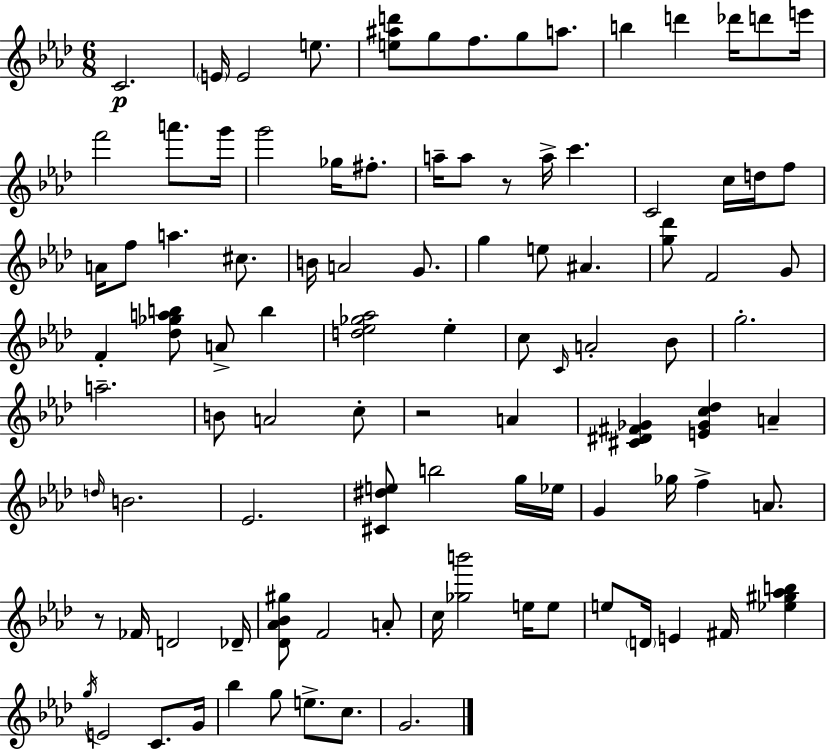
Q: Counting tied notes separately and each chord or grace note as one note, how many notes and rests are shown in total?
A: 98